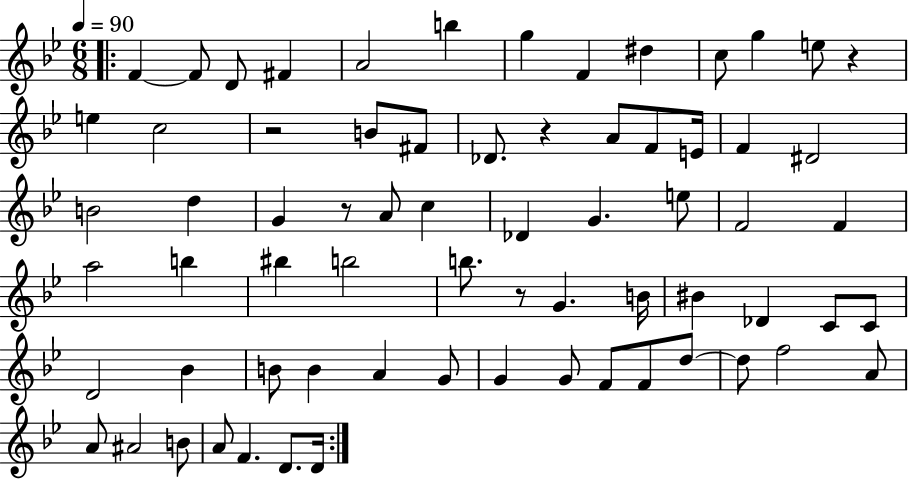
F4/q F4/e D4/e F#4/q A4/h B5/q G5/q F4/q D#5/q C5/e G5/q E5/e R/q E5/q C5/h R/h B4/e F#4/e Db4/e. R/q A4/e F4/e E4/s F4/q D#4/h B4/h D5/q G4/q R/e A4/e C5/q Db4/q G4/q. E5/e F4/h F4/q A5/h B5/q B#5/q B5/h B5/e. R/e G4/q. B4/s B#4/q Db4/q C4/e C4/e D4/h Bb4/q B4/e B4/q A4/q G4/e G4/q G4/e F4/e F4/e D5/e D5/e F5/h A4/e A4/e A#4/h B4/e A4/e F4/q. D4/e. D4/s